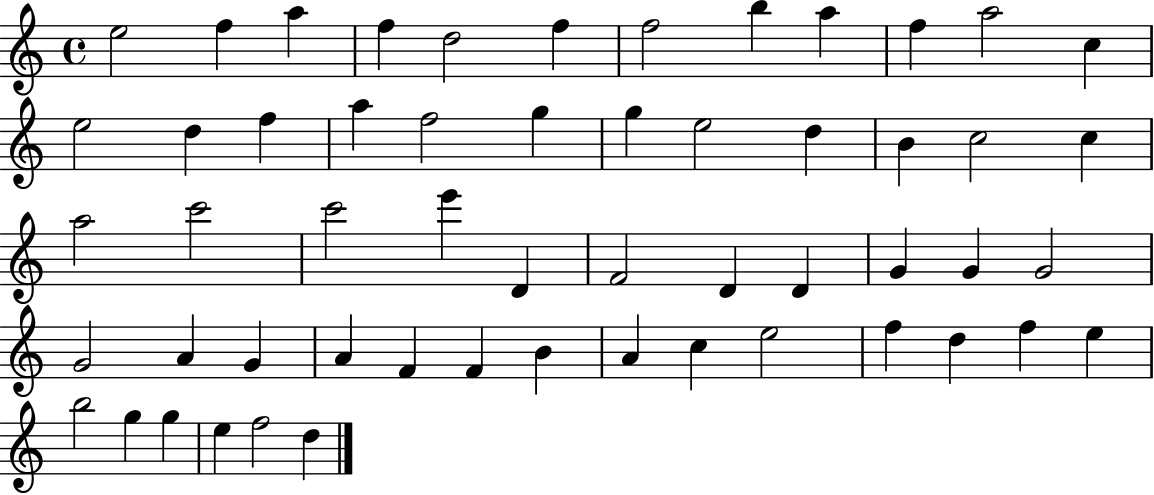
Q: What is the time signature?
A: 4/4